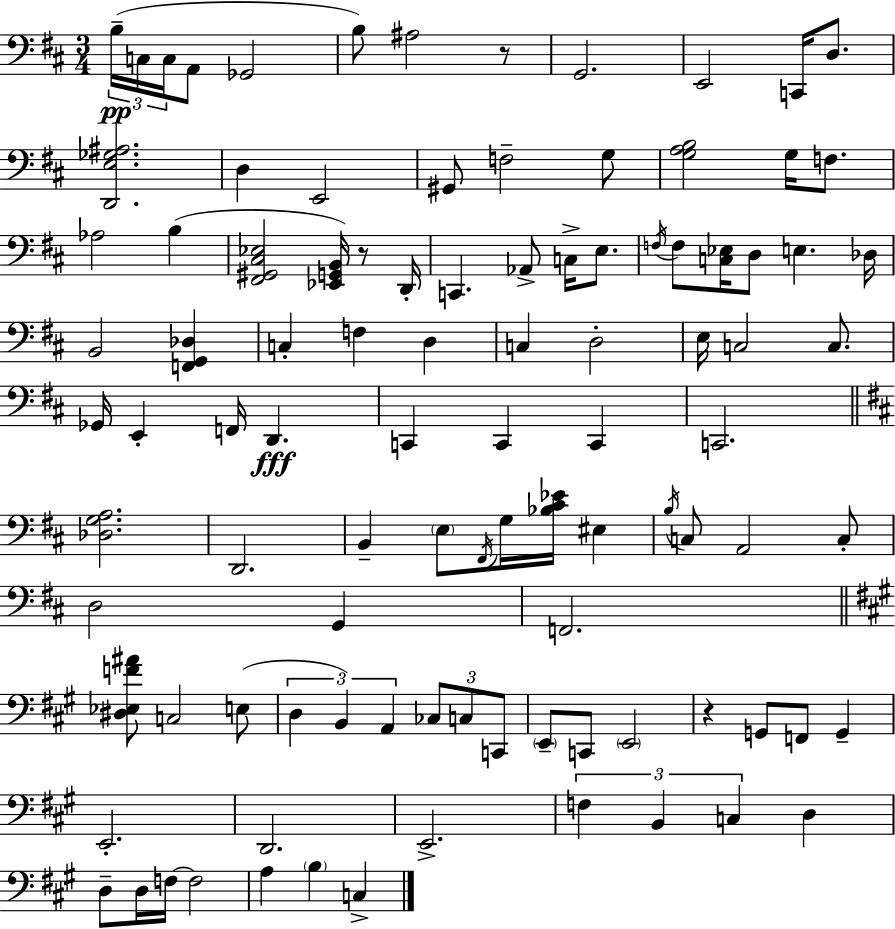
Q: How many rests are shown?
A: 3